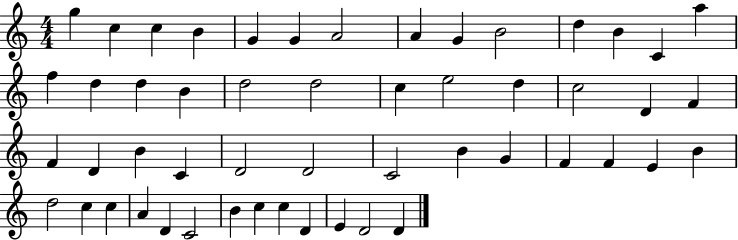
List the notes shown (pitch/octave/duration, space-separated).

G5/q C5/q C5/q B4/q G4/q G4/q A4/h A4/q G4/q B4/h D5/q B4/q C4/q A5/q F5/q D5/q D5/q B4/q D5/h D5/h C5/q E5/h D5/q C5/h D4/q F4/q F4/q D4/q B4/q C4/q D4/h D4/h C4/h B4/q G4/q F4/q F4/q E4/q B4/q D5/h C5/q C5/q A4/q D4/q C4/h B4/q C5/q C5/q D4/q E4/q D4/h D4/q